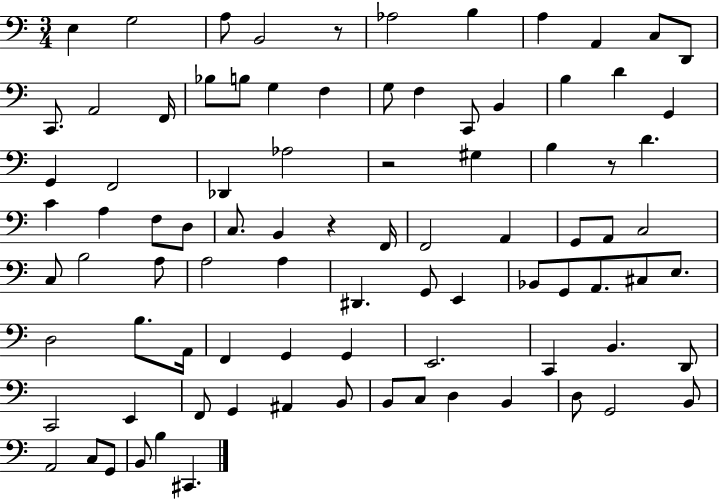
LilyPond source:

{
  \clef bass
  \numericTimeSignature
  \time 3/4
  \key c \major
  e4 g2 | a8 b,2 r8 | aes2 b4 | a4 a,4 c8 d,8 | \break c,8. a,2 f,16 | bes8 b8 g4 f4 | g8 f4 c,8 b,4 | b4 d'4 g,4 | \break g,4 f,2 | des,4 aes2 | r2 gis4 | b4 r8 d'4. | \break c'4 a4 f8 d8 | c8. b,4 r4 f,16 | f,2 a,4 | g,8 a,8 c2 | \break c8 b2 a8 | a2 a4 | dis,4. g,8 e,4 | bes,8 g,8 a,8. cis8 e8. | \break d2 b8. a,16 | f,4 g,4 g,4 | e,2. | c,4 b,4. d,8 | \break c,2 e,4 | f,8 g,4 ais,4 b,8 | b,8 c8 d4 b,4 | d8 g,2 b,8 | \break a,2 c8 g,8 | b,8 b4 cis,4. | \bar "|."
}